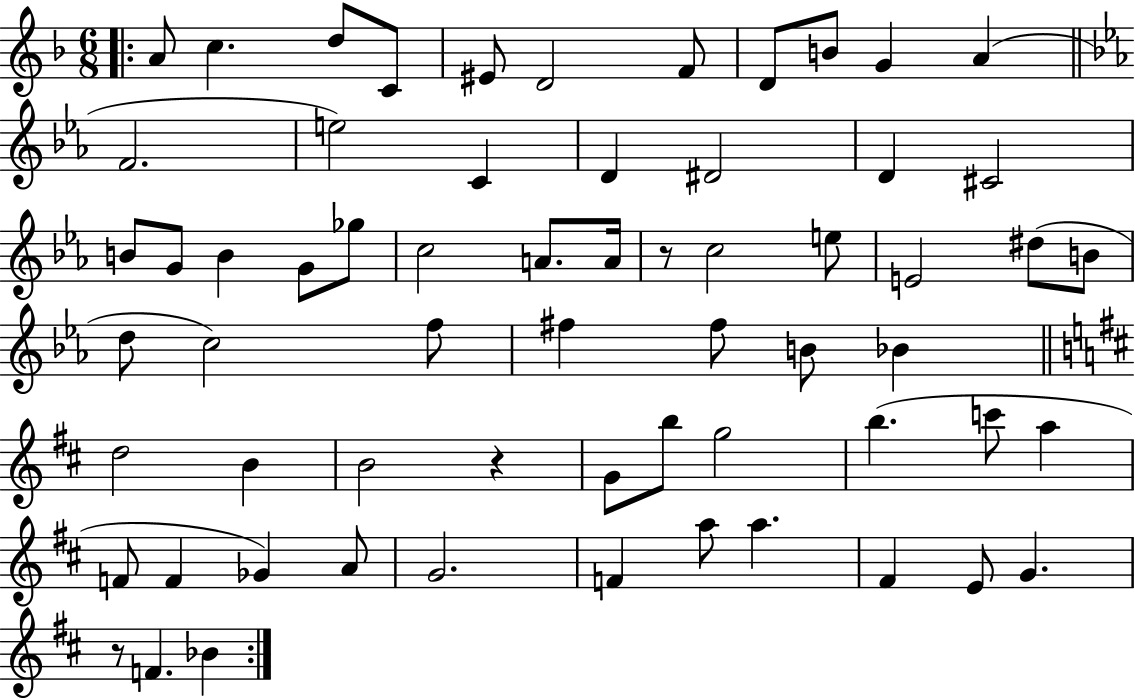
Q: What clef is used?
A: treble